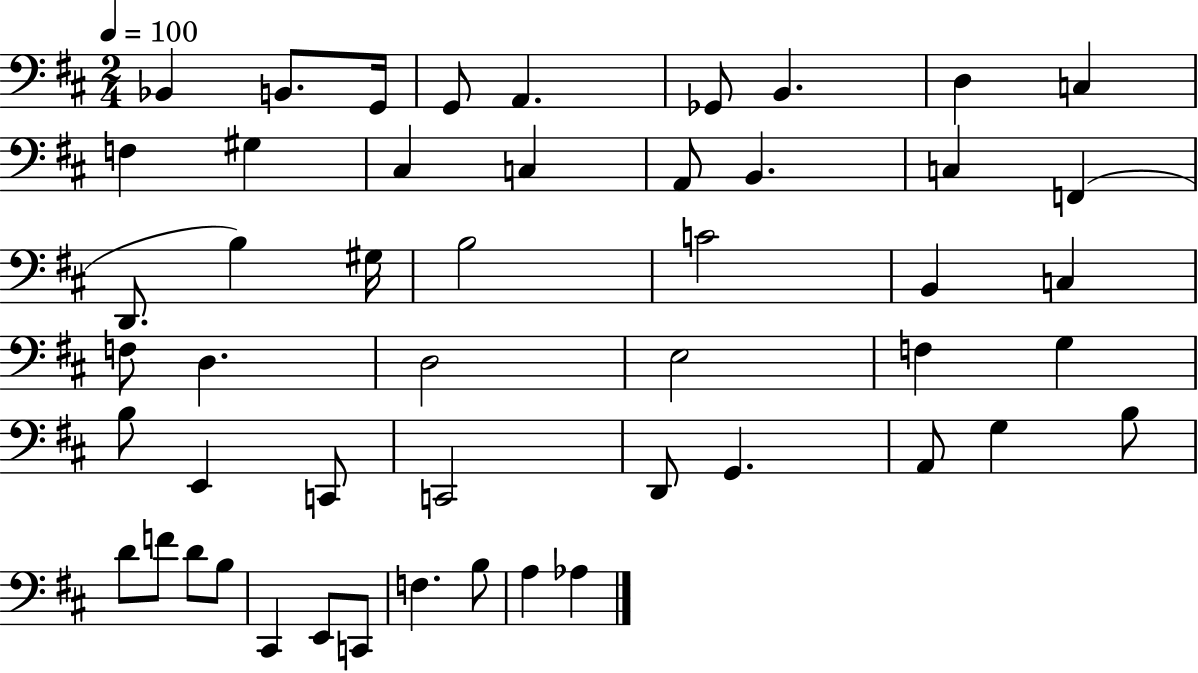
{
  \clef bass
  \numericTimeSignature
  \time 2/4
  \key d \major
  \tempo 4 = 100
  bes,4 b,8. g,16 | g,8 a,4. | ges,8 b,4. | d4 c4 | \break f4 gis4 | cis4 c4 | a,8 b,4. | c4 f,4( | \break d,8. b4) gis16 | b2 | c'2 | b,4 c4 | \break f8 d4. | d2 | e2 | f4 g4 | \break b8 e,4 c,8 | c,2 | d,8 g,4. | a,8 g4 b8 | \break d'8 f'8 d'8 b8 | cis,4 e,8 c,8 | f4. b8 | a4 aes4 | \break \bar "|."
}